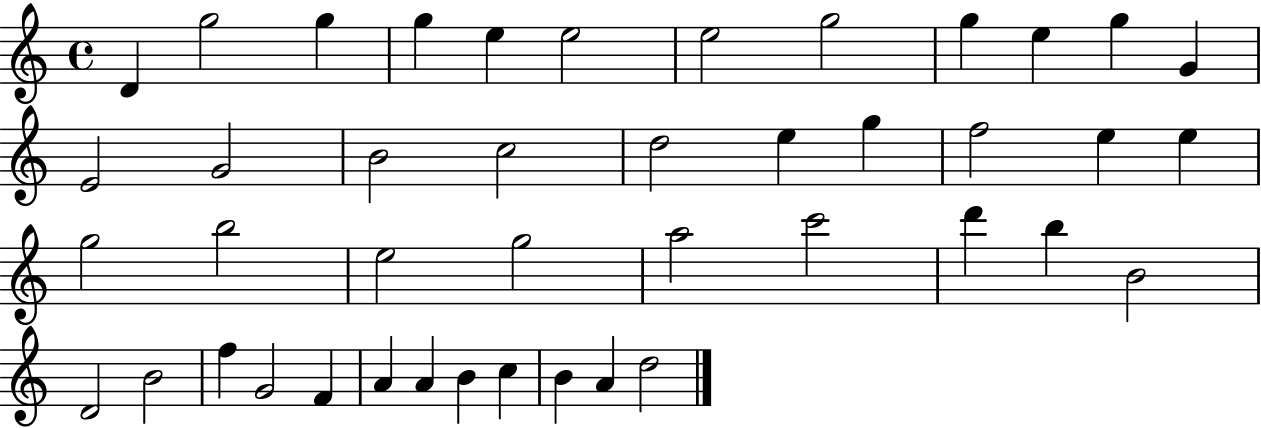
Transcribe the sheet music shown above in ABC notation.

X:1
T:
M:C
L:1/8
K:C
D2 g4 g2 | g2 e2 e4 | e4 g4 | g2 e2 g2 G2 |
E4 G4 | B4 c4 | d4 e2 g2 | f4 e2 e2 |
g4 b4 | e4 g4 | a4 c'4 | d'2 b2 B4 |
D4 B4 | f2 G4 F2 | A2 A2 B2 c2 | B2 A2 d4 |]